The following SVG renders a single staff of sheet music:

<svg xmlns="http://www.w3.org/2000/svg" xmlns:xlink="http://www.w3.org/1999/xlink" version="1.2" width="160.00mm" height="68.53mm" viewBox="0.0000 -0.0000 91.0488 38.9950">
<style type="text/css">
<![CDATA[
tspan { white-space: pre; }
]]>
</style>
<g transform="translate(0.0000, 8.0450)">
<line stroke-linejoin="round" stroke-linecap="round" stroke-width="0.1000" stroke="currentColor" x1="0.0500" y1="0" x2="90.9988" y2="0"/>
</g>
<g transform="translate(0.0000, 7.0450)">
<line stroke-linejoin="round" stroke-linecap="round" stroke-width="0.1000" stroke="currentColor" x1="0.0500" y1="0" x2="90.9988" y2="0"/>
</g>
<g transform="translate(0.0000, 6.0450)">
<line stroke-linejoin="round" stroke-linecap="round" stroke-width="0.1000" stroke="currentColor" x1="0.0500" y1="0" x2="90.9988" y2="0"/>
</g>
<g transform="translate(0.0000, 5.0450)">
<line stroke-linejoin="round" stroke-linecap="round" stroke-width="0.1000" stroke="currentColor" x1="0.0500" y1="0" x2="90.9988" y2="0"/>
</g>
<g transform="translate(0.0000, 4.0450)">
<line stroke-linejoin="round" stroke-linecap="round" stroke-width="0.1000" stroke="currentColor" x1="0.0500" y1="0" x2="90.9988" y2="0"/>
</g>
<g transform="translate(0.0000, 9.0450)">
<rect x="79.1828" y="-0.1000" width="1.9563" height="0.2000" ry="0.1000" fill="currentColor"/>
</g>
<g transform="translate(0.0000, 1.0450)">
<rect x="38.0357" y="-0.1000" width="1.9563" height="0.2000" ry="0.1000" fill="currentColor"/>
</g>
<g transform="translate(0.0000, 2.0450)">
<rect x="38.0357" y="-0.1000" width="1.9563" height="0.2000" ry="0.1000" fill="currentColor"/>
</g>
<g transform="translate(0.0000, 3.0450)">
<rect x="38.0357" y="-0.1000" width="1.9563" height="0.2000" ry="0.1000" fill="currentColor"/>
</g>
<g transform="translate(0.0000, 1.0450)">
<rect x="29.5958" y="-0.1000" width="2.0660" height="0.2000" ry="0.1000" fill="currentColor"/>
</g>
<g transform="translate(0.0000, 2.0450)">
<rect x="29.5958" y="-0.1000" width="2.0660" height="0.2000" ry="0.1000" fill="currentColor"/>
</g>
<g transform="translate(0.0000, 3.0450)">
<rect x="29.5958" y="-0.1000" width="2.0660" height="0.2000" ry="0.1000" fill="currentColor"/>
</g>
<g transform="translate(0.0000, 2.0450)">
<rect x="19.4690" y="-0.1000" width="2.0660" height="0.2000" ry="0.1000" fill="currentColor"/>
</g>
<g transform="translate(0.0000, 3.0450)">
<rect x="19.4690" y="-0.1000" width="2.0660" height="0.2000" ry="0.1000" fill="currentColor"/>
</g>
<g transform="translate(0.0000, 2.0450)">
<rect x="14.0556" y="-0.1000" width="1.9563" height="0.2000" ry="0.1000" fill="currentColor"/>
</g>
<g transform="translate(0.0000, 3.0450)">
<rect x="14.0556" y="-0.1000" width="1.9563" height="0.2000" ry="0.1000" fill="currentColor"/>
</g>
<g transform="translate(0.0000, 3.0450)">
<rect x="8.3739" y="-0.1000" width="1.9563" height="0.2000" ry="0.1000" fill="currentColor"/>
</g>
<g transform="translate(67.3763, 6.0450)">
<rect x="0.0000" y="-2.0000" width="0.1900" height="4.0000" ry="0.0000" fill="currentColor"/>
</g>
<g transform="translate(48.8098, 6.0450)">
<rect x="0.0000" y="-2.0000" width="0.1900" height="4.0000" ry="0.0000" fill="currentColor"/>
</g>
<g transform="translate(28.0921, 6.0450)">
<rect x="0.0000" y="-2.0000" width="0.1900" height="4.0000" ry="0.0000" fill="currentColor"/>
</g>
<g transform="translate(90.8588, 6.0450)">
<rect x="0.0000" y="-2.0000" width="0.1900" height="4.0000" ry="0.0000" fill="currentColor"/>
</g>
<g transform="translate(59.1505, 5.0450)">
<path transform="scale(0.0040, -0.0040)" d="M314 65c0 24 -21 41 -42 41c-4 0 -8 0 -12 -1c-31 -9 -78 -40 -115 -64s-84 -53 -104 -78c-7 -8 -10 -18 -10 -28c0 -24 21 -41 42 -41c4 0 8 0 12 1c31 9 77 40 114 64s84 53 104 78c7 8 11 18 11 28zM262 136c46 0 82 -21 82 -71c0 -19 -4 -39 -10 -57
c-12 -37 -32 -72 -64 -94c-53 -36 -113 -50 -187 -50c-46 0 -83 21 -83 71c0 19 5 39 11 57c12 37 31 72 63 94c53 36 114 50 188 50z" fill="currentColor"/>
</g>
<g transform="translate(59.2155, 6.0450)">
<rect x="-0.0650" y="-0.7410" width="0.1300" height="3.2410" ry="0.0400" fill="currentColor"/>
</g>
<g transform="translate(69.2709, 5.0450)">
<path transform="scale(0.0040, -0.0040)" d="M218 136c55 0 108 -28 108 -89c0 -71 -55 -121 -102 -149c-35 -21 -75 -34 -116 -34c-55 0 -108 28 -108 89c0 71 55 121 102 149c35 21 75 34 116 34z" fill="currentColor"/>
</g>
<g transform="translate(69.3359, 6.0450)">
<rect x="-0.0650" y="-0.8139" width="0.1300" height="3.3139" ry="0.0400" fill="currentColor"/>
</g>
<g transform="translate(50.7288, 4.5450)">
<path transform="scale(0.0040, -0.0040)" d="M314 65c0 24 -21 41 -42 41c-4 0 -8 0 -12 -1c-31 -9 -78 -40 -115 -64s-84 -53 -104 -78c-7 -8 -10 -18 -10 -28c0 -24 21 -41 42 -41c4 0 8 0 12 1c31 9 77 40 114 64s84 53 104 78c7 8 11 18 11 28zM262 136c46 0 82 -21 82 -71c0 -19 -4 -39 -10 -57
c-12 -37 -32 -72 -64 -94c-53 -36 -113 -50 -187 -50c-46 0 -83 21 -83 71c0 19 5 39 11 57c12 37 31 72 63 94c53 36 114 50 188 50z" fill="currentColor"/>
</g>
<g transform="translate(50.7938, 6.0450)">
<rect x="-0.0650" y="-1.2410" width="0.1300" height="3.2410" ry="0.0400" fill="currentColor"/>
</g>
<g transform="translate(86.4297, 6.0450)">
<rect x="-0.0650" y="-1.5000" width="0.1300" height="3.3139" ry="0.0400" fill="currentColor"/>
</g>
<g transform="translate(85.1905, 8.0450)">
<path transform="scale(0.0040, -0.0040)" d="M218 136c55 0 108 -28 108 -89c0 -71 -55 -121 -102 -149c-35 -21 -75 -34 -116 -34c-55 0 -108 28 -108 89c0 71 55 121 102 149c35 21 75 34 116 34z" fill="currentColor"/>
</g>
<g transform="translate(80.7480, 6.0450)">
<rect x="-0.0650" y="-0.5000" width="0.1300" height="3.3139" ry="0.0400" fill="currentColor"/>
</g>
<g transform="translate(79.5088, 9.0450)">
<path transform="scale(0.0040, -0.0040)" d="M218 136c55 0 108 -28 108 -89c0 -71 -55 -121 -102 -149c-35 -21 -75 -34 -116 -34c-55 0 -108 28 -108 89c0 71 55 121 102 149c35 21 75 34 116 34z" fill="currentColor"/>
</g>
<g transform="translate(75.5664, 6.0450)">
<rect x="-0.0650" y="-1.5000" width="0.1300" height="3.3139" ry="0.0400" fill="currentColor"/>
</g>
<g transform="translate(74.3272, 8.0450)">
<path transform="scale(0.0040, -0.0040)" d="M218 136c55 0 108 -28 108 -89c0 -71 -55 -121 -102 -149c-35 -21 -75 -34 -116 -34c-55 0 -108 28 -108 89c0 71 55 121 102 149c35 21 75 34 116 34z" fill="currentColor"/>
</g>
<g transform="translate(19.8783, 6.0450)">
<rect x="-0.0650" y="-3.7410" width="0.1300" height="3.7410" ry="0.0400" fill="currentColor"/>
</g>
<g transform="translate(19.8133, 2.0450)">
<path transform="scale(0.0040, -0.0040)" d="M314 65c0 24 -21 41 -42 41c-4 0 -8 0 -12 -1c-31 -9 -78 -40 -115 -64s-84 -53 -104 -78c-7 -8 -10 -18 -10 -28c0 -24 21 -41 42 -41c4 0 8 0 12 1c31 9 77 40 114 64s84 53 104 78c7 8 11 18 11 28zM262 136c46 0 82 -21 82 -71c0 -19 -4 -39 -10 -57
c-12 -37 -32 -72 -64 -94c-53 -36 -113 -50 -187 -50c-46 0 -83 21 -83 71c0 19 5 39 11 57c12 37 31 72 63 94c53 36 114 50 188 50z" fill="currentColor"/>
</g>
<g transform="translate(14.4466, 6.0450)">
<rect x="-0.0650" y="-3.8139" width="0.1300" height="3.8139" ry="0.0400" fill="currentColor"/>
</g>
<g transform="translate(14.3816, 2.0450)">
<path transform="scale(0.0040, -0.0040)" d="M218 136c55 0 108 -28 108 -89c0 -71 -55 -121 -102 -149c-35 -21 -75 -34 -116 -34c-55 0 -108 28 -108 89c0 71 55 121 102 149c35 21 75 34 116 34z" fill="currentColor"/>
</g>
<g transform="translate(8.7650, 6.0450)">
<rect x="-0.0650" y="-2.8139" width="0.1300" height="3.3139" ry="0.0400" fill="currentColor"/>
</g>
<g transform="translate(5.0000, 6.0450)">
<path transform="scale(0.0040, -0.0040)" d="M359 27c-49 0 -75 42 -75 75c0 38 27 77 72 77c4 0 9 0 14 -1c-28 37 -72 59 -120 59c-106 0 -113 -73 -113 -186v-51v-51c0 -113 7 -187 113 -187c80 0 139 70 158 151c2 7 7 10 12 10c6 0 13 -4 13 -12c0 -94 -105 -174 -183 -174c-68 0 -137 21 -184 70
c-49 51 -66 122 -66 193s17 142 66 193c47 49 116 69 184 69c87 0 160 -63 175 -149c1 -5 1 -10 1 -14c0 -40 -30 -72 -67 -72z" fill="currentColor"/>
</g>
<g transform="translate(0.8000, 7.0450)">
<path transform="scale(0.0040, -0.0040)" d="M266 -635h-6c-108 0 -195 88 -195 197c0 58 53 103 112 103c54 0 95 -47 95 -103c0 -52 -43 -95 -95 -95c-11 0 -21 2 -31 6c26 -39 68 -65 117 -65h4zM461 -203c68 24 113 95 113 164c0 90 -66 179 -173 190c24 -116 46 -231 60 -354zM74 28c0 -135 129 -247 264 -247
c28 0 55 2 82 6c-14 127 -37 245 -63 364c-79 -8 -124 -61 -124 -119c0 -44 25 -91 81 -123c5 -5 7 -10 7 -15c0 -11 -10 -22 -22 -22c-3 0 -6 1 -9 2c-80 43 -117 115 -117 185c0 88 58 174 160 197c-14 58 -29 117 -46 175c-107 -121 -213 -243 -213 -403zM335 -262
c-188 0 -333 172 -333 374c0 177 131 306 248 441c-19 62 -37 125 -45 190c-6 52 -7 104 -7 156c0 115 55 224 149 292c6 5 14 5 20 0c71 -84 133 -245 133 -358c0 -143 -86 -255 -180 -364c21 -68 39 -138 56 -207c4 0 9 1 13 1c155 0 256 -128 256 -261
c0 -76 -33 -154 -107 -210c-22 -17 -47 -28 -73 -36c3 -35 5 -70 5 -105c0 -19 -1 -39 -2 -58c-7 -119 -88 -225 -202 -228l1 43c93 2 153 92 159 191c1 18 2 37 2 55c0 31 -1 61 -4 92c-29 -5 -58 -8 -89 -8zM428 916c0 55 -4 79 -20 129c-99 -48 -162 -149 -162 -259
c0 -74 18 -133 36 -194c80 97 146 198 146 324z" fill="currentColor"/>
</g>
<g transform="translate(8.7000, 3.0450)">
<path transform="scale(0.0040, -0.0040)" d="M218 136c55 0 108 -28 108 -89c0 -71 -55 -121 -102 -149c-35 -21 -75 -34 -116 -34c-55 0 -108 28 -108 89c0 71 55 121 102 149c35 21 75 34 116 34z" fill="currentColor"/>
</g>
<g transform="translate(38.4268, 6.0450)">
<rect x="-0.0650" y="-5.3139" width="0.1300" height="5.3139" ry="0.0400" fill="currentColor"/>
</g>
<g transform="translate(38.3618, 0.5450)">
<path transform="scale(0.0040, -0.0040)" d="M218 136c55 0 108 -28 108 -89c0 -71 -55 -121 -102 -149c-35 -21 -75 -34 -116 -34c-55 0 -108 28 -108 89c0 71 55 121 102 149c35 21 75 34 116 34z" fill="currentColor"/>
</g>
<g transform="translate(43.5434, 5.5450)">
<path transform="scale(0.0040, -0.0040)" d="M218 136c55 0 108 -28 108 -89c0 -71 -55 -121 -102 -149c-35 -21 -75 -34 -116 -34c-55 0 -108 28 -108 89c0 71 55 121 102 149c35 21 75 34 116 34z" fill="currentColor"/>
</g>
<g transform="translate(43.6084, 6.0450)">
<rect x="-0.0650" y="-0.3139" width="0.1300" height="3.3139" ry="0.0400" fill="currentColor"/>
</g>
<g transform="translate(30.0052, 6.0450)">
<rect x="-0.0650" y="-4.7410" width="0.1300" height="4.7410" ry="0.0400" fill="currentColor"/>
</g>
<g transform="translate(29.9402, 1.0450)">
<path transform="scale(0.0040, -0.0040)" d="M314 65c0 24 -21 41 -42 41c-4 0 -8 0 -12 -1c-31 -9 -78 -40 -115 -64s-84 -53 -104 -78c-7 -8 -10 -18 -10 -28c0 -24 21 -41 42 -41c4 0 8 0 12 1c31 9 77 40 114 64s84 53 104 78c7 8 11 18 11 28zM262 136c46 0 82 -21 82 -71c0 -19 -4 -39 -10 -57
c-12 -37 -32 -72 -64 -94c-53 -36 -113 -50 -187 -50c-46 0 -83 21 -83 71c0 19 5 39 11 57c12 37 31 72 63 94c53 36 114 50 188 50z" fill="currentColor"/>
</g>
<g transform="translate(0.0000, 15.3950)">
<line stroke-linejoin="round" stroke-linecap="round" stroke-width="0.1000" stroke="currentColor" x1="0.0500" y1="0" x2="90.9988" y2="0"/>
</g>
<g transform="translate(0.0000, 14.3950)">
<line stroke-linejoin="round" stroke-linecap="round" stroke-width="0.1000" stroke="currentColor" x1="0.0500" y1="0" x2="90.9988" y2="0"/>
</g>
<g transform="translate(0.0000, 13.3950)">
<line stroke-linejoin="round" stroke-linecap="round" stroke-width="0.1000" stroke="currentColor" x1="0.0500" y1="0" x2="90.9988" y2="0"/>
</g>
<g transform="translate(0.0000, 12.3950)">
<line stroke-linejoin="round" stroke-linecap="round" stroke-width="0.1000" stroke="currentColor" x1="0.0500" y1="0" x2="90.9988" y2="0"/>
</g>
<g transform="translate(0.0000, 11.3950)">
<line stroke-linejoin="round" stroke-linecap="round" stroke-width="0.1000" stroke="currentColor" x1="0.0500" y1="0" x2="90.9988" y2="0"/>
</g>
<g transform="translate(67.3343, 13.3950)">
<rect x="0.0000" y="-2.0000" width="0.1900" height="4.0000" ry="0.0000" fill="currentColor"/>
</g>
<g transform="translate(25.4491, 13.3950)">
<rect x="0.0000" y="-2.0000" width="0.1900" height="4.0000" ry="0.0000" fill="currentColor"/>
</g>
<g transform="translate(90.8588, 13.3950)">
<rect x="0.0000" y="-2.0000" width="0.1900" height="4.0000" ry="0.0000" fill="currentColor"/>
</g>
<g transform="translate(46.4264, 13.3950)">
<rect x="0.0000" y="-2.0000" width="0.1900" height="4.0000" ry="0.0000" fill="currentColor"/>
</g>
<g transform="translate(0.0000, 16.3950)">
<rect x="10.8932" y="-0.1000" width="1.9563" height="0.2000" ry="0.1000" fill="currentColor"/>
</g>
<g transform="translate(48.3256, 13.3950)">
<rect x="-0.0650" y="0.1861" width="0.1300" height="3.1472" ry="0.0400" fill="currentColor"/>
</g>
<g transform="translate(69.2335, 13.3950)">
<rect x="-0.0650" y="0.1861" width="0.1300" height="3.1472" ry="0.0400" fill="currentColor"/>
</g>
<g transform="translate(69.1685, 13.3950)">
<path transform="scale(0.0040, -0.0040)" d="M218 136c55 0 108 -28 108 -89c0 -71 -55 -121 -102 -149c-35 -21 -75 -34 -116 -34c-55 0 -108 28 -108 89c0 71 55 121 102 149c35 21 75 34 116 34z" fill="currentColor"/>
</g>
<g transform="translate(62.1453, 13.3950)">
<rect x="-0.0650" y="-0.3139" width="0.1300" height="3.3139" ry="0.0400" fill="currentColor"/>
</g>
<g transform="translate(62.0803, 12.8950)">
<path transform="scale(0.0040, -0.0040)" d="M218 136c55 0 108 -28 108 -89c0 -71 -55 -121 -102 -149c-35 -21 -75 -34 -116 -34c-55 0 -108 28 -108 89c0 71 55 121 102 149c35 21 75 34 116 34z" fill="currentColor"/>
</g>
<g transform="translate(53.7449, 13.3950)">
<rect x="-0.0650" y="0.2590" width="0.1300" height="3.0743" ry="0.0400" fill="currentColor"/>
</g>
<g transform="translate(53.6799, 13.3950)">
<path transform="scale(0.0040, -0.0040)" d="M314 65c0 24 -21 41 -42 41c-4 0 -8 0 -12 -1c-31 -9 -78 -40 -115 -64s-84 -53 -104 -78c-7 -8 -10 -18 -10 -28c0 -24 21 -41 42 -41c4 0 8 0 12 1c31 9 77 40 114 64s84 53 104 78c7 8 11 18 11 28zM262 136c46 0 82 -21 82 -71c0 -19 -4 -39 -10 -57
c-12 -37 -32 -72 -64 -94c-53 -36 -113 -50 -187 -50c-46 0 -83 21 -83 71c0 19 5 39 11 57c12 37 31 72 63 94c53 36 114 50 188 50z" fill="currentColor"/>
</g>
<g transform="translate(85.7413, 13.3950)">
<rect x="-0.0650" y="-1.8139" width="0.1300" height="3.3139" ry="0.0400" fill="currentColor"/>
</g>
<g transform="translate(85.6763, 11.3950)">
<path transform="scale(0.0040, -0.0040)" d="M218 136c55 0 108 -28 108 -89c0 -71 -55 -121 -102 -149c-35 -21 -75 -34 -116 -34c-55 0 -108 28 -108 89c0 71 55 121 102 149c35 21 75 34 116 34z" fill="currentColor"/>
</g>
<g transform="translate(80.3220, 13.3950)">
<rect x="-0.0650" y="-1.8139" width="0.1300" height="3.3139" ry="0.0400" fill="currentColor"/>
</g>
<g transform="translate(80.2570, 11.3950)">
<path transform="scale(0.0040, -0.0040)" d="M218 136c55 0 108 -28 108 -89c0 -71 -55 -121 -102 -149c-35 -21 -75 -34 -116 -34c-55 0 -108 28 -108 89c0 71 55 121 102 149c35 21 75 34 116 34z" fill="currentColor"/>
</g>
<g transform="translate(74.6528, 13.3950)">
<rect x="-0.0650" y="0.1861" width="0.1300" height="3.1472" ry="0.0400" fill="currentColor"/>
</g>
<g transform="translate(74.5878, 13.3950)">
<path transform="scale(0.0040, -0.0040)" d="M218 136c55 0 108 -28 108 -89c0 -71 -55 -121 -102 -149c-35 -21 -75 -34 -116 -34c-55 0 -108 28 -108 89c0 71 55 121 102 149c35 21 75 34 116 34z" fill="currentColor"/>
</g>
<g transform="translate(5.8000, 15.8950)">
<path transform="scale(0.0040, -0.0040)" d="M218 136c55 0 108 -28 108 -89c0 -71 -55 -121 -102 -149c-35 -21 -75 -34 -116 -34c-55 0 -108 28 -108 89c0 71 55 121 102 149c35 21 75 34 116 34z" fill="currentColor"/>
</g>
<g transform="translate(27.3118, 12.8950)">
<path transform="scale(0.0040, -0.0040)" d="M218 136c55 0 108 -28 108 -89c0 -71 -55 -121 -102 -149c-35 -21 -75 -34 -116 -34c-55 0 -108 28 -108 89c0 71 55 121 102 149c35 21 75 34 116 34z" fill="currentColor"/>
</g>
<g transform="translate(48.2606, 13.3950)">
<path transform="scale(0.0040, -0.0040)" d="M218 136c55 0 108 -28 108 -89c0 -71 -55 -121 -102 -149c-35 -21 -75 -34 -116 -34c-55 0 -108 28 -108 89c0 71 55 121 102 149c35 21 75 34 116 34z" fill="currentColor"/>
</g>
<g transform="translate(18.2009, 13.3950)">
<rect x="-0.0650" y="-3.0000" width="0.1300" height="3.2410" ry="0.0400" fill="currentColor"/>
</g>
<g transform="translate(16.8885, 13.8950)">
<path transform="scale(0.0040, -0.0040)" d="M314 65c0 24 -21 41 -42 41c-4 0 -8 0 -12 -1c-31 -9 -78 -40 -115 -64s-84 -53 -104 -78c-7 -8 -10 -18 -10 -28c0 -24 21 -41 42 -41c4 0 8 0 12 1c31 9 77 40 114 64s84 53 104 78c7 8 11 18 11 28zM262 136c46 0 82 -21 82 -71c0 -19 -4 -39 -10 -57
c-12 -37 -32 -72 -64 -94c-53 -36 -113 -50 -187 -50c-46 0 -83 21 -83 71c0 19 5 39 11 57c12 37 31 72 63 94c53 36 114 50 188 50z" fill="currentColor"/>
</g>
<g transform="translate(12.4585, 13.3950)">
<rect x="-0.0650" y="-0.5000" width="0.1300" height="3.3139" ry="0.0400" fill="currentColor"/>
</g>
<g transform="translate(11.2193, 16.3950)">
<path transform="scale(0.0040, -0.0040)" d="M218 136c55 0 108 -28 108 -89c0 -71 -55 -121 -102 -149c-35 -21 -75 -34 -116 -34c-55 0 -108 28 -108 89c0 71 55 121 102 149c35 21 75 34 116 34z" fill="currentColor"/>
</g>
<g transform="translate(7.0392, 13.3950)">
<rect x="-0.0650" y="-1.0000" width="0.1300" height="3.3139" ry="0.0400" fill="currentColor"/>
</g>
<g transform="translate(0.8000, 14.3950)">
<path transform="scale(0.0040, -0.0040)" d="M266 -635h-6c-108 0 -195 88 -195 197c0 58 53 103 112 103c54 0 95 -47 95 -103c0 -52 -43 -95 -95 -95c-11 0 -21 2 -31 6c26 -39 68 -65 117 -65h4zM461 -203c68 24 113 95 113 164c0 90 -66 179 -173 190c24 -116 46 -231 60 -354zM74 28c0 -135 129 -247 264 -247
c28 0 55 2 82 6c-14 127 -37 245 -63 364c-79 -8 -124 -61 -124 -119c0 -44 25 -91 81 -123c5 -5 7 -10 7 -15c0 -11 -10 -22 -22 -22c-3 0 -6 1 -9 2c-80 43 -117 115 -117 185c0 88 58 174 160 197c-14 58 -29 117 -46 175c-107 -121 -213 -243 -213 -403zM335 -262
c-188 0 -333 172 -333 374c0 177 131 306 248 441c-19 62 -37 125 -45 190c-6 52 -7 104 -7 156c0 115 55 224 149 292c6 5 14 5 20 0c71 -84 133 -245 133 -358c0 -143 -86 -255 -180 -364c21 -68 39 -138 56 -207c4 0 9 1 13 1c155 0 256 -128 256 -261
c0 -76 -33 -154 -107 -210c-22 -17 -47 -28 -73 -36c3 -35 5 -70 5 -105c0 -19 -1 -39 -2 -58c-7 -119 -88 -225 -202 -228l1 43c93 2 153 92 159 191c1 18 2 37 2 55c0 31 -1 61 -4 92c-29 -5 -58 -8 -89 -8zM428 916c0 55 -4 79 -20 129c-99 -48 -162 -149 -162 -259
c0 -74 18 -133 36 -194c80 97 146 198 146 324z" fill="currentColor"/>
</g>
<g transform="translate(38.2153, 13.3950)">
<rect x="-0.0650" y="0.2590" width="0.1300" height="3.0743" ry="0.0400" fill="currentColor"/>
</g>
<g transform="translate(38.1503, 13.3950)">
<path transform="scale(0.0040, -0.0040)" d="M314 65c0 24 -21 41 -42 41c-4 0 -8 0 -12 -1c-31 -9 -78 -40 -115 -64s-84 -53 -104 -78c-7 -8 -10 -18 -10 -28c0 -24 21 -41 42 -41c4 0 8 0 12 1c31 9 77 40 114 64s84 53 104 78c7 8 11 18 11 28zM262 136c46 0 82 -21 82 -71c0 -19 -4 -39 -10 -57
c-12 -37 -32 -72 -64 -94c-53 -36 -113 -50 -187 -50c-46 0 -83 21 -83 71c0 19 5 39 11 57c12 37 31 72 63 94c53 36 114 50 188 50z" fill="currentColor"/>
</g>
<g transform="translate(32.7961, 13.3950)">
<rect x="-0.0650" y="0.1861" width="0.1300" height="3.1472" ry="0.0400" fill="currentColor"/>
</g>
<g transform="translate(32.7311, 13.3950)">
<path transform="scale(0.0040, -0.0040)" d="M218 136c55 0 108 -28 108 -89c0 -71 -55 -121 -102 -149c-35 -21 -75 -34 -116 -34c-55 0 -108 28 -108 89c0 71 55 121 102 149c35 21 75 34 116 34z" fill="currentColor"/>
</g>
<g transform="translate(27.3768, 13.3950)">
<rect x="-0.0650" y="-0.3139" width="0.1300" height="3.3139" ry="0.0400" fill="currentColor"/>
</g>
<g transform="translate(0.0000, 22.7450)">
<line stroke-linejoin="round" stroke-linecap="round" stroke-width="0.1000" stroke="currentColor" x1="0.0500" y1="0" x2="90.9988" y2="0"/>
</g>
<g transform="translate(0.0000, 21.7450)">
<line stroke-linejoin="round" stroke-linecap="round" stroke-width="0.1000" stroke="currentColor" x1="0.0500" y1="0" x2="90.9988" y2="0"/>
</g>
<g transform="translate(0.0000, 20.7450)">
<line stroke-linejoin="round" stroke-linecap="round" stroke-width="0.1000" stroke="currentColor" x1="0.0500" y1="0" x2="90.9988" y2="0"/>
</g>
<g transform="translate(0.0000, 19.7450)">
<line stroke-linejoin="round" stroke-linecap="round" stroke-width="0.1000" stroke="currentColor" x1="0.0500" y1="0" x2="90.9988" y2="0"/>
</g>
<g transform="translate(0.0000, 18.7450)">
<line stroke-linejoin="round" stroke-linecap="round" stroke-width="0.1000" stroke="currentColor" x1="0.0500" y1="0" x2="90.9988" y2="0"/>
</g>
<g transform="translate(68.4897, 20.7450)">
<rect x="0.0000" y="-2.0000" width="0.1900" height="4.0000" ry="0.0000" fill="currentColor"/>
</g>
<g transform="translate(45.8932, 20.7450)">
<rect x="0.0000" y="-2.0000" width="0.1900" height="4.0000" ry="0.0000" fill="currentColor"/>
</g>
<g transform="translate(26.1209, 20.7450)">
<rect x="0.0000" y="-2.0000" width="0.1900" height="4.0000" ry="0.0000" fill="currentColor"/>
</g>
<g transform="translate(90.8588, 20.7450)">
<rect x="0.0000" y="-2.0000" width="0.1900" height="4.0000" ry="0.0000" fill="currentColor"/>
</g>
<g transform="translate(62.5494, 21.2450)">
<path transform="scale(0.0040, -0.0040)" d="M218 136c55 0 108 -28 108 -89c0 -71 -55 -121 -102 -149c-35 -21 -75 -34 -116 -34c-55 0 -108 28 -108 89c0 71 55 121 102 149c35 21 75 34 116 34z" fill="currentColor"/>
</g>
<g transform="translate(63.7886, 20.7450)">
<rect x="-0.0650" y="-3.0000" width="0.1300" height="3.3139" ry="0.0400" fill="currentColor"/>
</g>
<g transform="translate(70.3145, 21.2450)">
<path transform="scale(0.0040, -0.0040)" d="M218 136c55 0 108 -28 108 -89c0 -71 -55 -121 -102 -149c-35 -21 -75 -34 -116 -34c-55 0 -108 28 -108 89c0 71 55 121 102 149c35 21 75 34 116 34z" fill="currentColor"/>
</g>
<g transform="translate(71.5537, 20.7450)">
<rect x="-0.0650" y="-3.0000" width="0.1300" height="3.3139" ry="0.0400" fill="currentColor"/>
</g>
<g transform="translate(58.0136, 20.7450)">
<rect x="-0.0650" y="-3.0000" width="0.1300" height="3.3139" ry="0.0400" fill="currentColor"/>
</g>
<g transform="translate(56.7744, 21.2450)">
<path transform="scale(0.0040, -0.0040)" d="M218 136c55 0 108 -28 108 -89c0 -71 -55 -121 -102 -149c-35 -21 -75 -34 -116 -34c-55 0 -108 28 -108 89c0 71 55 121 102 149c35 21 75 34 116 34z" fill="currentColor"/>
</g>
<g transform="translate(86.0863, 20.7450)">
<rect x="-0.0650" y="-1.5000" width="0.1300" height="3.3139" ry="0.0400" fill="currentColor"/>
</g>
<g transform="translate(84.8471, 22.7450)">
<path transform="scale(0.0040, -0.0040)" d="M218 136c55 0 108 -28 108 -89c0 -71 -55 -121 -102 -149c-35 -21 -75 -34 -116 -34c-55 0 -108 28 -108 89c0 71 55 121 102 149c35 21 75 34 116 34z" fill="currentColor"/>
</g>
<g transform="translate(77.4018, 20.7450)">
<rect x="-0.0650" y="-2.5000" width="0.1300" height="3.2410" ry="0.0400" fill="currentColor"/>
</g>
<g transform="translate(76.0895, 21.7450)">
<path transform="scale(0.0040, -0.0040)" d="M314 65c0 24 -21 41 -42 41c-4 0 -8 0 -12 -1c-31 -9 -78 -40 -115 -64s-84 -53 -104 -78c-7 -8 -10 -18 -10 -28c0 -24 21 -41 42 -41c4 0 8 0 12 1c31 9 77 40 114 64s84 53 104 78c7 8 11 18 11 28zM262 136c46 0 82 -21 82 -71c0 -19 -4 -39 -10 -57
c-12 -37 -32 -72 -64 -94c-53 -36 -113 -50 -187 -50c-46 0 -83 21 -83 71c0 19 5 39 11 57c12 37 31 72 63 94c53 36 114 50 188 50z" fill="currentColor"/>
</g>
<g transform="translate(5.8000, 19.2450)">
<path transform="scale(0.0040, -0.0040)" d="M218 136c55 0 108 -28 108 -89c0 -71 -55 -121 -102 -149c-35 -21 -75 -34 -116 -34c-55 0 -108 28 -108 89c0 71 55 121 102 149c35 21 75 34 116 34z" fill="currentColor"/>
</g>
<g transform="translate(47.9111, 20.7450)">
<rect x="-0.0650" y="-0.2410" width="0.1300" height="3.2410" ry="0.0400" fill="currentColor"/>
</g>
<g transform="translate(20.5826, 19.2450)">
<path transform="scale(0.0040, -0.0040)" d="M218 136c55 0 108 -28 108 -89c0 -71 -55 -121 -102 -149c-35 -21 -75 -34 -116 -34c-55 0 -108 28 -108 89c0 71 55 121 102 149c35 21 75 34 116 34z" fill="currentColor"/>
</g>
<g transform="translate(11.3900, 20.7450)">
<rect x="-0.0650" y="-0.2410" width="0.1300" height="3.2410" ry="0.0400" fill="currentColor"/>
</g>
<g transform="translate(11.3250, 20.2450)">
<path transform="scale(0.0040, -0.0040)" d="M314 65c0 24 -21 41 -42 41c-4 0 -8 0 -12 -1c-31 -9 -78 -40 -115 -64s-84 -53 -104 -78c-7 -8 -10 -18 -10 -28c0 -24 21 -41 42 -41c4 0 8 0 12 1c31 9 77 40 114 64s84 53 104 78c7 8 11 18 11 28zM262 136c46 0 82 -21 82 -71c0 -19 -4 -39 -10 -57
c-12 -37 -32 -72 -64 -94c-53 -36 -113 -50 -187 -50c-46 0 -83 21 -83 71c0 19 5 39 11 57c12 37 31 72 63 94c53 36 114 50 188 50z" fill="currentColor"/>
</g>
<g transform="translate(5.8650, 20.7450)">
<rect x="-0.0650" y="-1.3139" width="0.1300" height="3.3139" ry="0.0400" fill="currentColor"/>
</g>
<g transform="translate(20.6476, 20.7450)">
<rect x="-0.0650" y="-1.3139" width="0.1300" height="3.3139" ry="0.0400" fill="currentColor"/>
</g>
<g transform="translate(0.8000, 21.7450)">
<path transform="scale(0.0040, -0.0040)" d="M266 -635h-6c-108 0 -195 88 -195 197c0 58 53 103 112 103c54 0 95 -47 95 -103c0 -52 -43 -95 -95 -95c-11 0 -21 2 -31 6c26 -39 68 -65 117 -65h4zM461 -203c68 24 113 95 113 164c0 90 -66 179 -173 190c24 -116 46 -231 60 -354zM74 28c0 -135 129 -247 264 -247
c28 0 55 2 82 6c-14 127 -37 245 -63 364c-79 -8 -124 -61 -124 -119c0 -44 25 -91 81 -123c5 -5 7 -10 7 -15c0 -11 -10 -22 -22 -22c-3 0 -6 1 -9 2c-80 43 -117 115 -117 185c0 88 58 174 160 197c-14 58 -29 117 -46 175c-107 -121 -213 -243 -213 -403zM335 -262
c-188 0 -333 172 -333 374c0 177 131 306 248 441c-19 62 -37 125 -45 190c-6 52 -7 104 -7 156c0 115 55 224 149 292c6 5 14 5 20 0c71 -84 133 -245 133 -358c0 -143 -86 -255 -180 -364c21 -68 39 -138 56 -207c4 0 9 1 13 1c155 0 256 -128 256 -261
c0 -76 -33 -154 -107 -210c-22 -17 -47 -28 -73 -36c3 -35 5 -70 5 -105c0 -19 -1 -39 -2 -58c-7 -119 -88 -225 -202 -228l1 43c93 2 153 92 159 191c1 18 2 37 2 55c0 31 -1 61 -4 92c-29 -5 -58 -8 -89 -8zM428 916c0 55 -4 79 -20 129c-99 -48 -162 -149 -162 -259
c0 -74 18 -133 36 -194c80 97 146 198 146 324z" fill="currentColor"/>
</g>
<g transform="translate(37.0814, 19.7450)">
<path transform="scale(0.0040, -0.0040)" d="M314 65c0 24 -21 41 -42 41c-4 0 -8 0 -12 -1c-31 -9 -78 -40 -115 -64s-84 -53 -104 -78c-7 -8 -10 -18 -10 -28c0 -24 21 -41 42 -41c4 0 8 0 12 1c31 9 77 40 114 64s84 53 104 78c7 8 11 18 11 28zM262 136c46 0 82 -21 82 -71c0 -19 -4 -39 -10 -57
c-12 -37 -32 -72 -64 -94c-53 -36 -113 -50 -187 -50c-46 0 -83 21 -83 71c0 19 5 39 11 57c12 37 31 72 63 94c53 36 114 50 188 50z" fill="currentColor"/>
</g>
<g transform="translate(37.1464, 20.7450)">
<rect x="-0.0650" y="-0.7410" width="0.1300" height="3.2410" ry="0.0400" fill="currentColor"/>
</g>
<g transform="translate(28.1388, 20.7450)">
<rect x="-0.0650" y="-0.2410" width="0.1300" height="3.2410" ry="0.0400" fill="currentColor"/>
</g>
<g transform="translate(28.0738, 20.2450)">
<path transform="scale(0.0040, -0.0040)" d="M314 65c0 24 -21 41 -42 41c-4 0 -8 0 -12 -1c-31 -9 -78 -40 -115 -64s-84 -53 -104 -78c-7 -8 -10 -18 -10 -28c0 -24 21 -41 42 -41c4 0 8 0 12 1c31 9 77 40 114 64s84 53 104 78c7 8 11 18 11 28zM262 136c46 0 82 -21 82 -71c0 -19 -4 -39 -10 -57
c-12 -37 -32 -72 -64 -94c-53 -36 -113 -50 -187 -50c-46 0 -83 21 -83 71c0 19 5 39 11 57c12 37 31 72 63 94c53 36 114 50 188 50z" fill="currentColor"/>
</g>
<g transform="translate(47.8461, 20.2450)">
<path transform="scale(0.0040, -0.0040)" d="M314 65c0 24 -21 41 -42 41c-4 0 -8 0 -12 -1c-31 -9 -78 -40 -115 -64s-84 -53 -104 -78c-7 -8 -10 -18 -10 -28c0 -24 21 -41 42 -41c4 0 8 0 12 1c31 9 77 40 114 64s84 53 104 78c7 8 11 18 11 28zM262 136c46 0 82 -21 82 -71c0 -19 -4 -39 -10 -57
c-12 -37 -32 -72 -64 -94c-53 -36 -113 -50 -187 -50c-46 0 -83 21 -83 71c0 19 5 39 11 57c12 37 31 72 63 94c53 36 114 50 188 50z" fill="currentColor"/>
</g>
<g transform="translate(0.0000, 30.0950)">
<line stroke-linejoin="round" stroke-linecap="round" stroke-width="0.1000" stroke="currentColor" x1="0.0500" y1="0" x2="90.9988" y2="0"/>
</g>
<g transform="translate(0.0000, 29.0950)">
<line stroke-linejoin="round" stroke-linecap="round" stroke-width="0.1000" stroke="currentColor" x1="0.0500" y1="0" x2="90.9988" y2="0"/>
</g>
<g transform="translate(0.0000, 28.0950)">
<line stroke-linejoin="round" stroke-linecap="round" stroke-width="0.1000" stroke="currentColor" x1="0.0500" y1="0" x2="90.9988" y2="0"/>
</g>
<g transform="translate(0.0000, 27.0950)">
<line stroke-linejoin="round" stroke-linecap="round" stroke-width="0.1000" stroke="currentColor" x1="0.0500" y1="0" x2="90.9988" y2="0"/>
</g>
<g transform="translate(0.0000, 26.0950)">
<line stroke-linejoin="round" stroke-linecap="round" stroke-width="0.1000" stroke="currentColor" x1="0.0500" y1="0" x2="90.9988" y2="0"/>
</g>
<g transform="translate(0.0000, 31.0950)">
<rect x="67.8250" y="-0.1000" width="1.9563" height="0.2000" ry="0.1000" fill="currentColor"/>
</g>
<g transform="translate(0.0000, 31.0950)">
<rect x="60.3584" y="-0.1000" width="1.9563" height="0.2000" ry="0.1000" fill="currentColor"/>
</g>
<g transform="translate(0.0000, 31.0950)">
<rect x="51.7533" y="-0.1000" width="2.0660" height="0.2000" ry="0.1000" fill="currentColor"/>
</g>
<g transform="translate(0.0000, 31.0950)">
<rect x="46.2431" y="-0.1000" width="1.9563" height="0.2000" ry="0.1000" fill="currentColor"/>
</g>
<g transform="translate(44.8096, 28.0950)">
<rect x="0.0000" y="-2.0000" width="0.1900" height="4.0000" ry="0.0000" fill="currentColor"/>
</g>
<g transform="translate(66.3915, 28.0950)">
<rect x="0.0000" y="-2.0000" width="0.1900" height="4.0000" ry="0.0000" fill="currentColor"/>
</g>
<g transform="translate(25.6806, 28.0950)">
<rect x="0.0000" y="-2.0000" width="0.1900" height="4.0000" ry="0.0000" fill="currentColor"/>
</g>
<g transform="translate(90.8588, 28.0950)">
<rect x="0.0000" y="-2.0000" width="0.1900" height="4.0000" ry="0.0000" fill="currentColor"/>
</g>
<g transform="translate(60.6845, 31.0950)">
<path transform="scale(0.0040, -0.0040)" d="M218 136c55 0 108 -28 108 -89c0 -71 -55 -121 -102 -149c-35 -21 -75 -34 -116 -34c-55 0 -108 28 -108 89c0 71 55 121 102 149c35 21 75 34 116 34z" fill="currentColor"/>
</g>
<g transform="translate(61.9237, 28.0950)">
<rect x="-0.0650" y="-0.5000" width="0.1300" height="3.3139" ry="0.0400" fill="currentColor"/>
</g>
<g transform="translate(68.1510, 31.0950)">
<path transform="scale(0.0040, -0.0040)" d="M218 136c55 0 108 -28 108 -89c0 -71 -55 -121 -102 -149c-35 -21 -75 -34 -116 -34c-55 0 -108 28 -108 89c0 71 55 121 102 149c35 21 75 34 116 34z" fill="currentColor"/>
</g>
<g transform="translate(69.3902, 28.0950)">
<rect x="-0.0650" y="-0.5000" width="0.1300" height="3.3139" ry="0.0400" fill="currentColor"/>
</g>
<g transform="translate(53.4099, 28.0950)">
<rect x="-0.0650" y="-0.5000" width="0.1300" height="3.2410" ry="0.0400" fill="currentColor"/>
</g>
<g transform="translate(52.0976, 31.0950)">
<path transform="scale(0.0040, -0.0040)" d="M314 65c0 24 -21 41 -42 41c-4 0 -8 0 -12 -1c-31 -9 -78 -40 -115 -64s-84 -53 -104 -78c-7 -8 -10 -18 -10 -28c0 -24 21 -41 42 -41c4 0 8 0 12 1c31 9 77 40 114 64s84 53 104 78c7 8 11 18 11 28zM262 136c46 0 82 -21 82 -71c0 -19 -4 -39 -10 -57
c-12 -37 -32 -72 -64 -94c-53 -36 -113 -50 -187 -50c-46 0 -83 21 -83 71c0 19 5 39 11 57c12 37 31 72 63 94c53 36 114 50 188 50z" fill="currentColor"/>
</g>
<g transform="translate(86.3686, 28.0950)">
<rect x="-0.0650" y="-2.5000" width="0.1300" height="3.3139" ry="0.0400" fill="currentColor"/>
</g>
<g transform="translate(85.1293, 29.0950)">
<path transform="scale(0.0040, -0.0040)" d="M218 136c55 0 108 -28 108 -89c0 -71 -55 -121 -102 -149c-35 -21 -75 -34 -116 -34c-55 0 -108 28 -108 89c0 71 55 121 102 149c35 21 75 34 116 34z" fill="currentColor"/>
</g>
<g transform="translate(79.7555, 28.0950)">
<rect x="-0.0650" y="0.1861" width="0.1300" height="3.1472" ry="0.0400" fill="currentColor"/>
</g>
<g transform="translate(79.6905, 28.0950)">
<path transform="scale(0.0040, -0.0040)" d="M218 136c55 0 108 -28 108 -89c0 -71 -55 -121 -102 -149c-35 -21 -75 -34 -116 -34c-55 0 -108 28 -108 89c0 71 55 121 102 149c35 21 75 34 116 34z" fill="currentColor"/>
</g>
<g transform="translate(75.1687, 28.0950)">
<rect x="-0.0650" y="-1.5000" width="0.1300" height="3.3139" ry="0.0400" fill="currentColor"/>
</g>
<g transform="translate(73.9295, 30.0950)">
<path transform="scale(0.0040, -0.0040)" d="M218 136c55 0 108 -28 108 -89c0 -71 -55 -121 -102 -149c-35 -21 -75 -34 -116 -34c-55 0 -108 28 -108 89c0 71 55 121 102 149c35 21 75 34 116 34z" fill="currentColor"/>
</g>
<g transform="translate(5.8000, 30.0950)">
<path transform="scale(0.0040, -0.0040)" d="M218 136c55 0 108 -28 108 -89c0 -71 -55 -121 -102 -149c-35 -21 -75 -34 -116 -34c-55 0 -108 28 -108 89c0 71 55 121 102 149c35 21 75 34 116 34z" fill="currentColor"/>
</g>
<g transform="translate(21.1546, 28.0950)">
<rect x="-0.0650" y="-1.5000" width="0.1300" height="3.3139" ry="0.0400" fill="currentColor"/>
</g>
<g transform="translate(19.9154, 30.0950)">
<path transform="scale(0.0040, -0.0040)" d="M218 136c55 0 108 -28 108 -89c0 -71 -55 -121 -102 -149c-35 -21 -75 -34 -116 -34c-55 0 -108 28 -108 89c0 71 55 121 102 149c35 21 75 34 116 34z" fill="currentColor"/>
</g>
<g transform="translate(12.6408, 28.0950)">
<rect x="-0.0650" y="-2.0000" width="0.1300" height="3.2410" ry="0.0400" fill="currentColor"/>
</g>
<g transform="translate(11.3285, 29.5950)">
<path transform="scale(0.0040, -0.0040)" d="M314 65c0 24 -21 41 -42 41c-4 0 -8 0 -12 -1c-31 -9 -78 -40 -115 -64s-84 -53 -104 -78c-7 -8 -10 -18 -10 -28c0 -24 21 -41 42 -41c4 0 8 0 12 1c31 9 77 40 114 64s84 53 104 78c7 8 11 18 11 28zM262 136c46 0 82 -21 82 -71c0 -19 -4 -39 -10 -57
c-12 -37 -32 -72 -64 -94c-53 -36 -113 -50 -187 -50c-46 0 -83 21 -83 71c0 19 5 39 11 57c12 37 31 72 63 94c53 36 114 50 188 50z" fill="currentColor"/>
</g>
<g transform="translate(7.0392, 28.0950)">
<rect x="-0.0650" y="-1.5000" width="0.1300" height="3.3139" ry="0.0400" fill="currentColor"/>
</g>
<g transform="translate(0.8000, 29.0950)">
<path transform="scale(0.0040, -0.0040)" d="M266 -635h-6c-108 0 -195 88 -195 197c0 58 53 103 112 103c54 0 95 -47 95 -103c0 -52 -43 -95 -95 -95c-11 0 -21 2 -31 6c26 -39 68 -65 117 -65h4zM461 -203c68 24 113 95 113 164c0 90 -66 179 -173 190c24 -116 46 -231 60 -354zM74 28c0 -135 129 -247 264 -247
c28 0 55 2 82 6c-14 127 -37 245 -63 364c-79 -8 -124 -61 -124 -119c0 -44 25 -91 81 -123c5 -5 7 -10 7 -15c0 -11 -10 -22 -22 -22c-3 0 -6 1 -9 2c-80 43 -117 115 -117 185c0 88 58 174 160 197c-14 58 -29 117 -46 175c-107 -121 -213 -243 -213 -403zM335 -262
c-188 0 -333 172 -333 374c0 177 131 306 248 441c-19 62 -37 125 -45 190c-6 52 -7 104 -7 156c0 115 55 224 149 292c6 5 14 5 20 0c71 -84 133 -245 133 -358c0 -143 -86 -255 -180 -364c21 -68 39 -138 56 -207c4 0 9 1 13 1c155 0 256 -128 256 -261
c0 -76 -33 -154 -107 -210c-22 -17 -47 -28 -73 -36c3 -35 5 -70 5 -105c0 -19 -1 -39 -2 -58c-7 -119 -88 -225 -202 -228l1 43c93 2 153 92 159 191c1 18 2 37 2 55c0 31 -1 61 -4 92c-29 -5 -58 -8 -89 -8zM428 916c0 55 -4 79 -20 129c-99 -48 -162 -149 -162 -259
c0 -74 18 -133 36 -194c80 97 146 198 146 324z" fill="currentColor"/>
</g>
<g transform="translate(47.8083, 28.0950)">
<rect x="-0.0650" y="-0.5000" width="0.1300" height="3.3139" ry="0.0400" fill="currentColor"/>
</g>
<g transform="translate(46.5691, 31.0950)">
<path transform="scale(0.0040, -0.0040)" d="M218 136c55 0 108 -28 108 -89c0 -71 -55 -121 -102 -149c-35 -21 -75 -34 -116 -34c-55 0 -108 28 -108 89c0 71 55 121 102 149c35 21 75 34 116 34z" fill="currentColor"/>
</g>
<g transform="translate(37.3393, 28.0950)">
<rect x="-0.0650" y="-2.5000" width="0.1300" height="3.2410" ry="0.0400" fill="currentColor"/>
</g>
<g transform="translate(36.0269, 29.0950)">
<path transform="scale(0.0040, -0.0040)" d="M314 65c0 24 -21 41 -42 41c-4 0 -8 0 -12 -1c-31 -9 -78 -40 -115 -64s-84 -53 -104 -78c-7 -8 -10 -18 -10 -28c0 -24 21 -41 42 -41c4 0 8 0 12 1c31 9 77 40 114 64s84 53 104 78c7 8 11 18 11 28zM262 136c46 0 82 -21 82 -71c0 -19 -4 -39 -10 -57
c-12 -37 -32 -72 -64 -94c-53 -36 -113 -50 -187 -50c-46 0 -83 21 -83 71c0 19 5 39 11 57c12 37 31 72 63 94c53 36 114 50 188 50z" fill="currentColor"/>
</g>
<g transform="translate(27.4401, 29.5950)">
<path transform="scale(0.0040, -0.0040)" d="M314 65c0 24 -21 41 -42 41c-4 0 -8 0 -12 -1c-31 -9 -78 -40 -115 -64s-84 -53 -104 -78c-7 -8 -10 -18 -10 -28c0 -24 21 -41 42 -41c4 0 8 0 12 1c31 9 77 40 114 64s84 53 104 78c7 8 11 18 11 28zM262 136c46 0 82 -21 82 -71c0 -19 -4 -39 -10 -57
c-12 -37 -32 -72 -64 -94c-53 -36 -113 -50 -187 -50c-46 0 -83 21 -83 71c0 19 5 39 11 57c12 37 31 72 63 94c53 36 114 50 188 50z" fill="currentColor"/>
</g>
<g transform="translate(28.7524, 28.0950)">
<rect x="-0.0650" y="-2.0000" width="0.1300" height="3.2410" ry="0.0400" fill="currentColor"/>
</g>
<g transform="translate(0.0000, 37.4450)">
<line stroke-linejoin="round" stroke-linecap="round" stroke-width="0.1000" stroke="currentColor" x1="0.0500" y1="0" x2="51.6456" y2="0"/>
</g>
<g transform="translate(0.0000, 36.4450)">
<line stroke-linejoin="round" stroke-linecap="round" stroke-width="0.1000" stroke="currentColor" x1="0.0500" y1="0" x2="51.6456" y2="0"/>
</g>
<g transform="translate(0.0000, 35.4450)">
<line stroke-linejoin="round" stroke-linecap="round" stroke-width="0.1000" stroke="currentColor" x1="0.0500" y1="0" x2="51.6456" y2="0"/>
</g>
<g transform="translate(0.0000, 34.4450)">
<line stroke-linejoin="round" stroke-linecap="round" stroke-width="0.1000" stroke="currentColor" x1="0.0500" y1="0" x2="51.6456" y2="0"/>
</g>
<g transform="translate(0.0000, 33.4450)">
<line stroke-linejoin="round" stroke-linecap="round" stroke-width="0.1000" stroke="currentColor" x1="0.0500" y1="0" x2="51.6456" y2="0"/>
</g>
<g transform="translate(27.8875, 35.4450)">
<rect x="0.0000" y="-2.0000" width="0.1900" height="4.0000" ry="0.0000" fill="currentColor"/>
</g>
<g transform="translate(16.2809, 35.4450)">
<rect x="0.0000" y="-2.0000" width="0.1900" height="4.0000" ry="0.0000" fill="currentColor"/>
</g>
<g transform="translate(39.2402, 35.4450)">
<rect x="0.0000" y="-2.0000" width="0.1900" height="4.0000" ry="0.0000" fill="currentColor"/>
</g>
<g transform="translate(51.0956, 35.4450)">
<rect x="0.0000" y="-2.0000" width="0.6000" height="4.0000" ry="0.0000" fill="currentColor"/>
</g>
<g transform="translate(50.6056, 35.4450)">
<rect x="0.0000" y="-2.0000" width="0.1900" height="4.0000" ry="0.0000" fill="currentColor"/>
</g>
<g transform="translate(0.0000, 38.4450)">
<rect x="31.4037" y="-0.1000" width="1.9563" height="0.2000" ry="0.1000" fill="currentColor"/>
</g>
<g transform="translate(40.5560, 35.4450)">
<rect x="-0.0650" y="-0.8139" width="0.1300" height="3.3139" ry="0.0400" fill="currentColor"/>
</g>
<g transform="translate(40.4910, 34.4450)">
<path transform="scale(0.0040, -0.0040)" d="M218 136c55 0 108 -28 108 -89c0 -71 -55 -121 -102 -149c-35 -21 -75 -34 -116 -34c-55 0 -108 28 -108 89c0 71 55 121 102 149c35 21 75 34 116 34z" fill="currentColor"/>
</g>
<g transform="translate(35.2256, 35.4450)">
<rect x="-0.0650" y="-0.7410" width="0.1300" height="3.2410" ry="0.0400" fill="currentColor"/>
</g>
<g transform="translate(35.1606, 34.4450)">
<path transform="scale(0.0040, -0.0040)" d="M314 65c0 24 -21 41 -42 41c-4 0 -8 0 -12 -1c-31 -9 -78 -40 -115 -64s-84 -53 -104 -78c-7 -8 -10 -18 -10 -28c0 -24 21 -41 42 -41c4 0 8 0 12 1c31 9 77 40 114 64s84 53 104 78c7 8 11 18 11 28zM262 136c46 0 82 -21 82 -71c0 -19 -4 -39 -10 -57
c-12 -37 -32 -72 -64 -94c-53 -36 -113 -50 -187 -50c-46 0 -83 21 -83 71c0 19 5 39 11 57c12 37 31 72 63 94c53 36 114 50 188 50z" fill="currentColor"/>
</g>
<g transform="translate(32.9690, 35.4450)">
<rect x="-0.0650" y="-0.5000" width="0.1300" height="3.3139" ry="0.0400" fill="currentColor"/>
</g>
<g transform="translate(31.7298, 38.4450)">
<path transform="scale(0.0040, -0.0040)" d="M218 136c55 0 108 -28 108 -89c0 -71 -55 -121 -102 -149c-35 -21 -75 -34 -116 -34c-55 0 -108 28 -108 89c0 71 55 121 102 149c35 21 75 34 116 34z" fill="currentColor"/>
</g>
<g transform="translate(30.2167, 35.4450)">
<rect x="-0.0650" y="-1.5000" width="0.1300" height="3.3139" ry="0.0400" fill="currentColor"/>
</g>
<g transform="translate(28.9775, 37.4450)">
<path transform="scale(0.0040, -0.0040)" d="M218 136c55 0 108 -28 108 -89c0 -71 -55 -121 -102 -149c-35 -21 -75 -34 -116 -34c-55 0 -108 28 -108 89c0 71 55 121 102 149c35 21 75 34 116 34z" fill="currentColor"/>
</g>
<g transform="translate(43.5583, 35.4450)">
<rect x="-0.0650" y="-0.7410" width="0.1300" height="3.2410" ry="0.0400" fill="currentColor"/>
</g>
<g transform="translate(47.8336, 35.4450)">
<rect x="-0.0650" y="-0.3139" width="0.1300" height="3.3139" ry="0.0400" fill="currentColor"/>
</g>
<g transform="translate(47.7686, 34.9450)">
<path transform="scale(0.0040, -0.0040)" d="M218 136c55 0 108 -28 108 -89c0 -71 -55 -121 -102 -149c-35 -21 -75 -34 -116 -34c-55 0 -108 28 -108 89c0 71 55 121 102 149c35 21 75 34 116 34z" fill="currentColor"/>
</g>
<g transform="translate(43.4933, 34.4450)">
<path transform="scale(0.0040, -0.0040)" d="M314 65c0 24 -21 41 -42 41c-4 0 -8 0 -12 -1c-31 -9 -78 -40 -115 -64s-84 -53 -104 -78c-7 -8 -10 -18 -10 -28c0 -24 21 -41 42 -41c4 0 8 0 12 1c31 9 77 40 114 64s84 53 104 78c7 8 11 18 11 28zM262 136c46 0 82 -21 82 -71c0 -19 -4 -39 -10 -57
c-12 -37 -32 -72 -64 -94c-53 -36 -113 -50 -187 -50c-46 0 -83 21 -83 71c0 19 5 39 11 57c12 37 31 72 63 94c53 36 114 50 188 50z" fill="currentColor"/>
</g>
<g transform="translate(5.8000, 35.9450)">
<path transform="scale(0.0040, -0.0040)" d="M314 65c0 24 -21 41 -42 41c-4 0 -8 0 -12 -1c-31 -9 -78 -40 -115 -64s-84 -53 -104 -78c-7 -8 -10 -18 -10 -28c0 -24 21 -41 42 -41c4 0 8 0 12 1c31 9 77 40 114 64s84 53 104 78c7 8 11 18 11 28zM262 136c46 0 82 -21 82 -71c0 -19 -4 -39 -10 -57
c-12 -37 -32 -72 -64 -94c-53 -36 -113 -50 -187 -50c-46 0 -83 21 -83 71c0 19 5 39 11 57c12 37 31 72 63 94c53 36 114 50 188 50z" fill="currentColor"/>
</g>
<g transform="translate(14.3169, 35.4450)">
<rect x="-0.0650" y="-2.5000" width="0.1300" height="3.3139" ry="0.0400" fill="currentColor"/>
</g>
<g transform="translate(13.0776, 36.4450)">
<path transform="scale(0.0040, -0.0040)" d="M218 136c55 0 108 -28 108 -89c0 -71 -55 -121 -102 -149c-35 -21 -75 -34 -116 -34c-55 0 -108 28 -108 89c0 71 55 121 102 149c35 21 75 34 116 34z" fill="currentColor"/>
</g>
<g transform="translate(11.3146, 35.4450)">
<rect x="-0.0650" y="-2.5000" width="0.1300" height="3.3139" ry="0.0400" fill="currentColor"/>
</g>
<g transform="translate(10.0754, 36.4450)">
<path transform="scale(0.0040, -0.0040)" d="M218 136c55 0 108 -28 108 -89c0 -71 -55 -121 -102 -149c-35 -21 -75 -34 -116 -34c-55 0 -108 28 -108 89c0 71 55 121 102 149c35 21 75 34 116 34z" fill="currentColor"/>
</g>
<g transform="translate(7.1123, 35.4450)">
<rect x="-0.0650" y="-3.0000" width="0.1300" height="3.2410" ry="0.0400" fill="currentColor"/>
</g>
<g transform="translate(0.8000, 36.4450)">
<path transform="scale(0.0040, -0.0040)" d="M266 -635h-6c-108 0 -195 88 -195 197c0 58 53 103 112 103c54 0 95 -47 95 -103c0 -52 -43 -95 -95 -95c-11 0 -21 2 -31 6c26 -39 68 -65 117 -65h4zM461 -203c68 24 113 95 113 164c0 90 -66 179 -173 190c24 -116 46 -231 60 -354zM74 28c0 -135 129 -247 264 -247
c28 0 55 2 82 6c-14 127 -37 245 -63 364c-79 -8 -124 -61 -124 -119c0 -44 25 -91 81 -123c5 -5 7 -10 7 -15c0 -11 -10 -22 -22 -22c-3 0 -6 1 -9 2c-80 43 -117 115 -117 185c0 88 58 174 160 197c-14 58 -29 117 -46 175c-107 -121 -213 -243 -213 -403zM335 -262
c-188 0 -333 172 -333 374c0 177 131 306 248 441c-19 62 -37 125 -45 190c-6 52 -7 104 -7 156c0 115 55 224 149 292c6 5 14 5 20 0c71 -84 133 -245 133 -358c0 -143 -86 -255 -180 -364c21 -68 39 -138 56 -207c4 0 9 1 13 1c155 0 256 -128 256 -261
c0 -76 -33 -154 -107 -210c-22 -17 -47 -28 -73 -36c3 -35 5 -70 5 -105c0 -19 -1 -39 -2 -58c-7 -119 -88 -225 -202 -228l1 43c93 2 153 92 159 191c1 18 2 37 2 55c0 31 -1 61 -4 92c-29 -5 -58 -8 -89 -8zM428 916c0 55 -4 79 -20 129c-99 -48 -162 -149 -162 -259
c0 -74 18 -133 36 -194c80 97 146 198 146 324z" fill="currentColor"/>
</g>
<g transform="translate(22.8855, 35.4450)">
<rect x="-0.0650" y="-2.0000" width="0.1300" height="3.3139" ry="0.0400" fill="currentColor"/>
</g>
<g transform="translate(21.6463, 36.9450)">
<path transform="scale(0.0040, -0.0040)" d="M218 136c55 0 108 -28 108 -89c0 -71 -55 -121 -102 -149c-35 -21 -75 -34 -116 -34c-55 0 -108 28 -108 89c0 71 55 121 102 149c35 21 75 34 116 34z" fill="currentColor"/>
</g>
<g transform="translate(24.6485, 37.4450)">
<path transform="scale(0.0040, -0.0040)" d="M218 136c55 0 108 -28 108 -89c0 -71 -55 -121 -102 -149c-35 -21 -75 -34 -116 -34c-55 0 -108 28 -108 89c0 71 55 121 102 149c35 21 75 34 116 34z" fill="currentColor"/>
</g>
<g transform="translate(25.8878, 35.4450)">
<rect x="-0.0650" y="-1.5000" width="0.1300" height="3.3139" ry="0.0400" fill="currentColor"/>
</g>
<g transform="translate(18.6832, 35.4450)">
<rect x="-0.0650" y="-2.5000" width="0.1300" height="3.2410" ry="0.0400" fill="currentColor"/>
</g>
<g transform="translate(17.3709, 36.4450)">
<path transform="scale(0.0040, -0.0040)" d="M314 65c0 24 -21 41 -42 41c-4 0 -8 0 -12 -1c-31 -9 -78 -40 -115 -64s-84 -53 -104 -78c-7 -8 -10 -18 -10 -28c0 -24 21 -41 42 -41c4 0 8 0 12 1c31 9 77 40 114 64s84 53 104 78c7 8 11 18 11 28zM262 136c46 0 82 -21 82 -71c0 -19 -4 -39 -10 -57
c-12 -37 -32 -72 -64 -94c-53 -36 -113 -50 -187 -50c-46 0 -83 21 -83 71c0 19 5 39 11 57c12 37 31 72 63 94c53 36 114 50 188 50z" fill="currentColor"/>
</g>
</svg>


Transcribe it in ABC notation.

X:1
T:
M:C
L:1/8
K:C
a2 c'2 c'4 | e'4 f'2 c2 | e4 d4 | d2 E2 C2 E2 |
D2 C2 A4 | c2 B2 B4 | B2 B4 c2 | B2 B2 f2 f2 |
e2 c4 e2 | c4 d4 | c4 A2 A2 | A2 G4 E2 |
E2 F4 E2 | F4 G4 | C2 C4 C2 | C2 E2 B2 G2 |
A4 G2 G2 | G4 F2 E2 | E2 C2 d4 | d2 d4 c2 |]